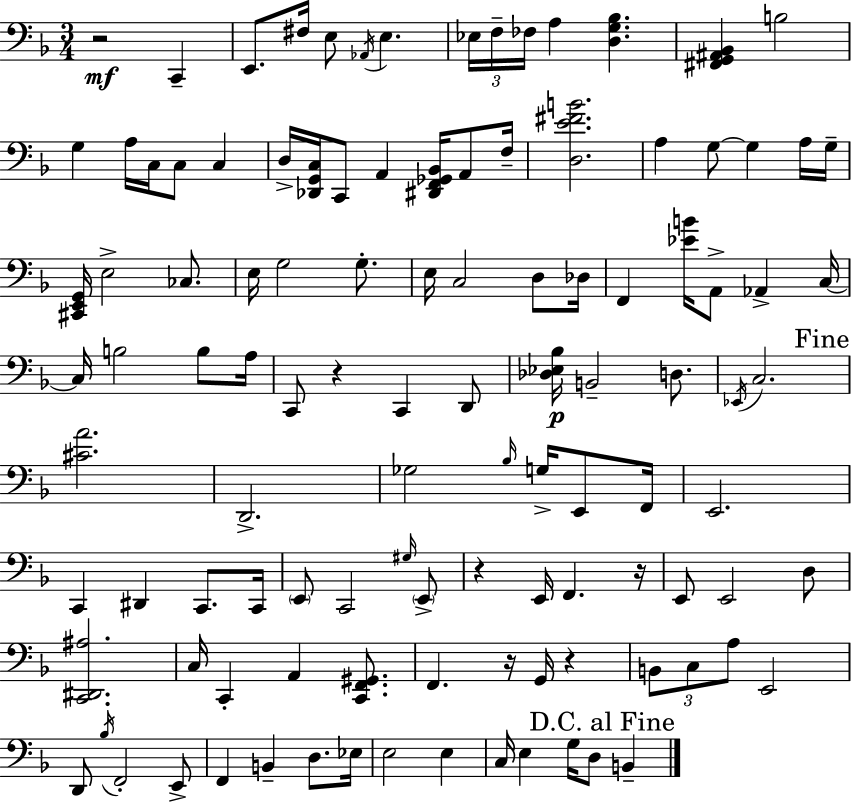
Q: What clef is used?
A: bass